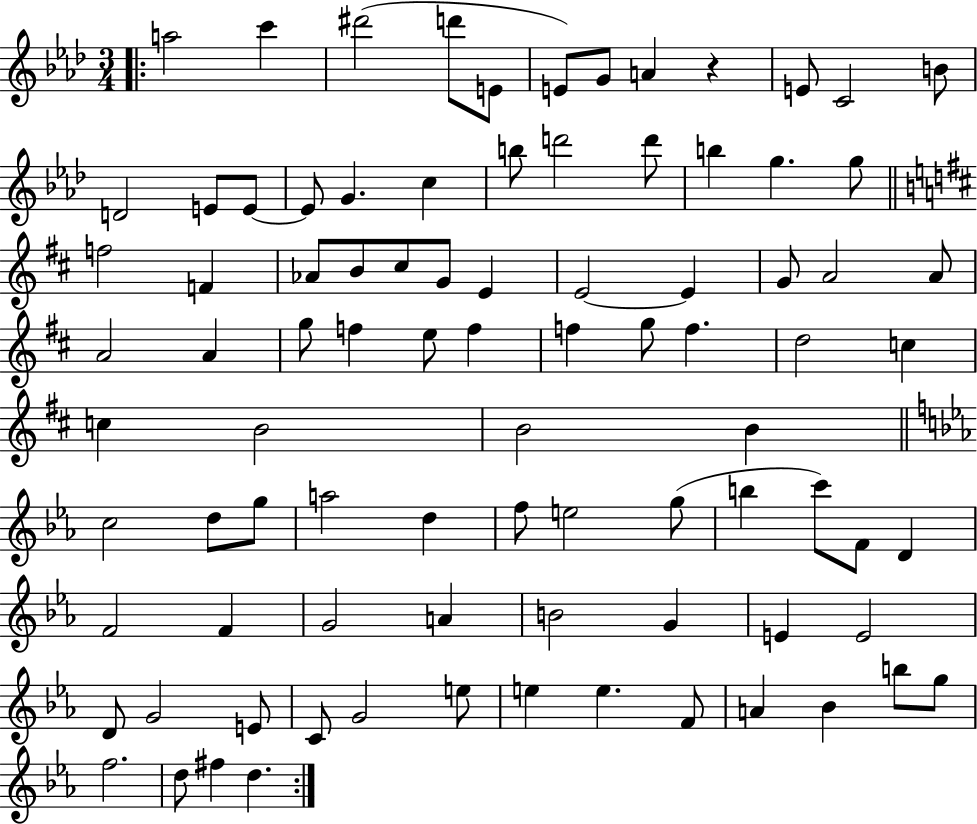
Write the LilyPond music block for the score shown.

{
  \clef treble
  \numericTimeSignature
  \time 3/4
  \key aes \major
  \repeat volta 2 { \bar ".|:" a''2 c'''4 | dis'''2( d'''8 e'8 | e'8) g'8 a'4 r4 | e'8 c'2 b'8 | \break d'2 e'8 e'8~ | e'8 g'4. c''4 | b''8 d'''2 d'''8 | b''4 g''4. g''8 | \break \bar "||" \break \key d \major f''2 f'4 | aes'8 b'8 cis''8 g'8 e'4 | e'2~ e'4 | g'8 a'2 a'8 | \break a'2 a'4 | g''8 f''4 e''8 f''4 | f''4 g''8 f''4. | d''2 c''4 | \break c''4 b'2 | b'2 b'4 | \bar "||" \break \key c \minor c''2 d''8 g''8 | a''2 d''4 | f''8 e''2 g''8( | b''4 c'''8) f'8 d'4 | \break f'2 f'4 | g'2 a'4 | b'2 g'4 | e'4 e'2 | \break d'8 g'2 e'8 | c'8 g'2 e''8 | e''4 e''4. f'8 | a'4 bes'4 b''8 g''8 | \break f''2. | d''8 fis''4 d''4. | }
}